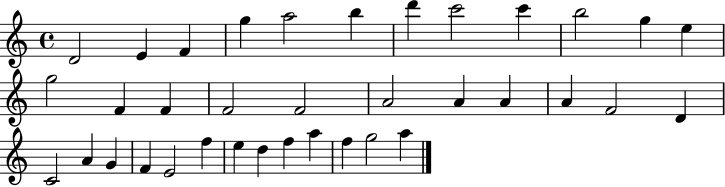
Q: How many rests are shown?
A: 0